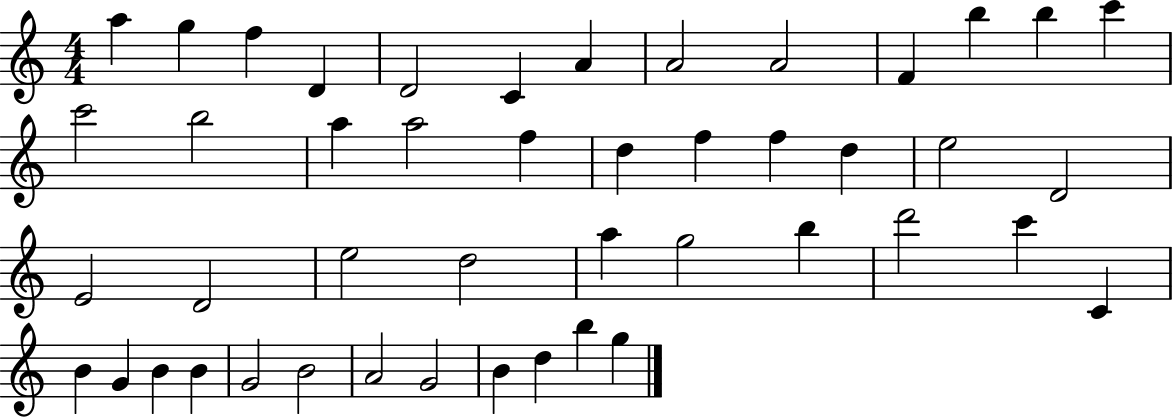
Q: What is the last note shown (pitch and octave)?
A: G5